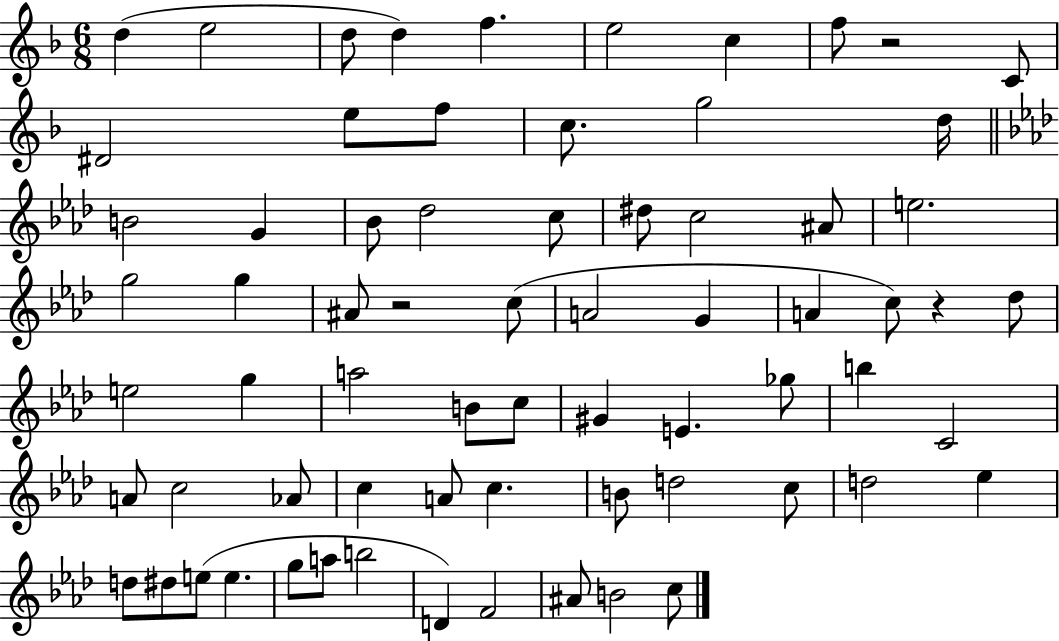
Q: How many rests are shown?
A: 3